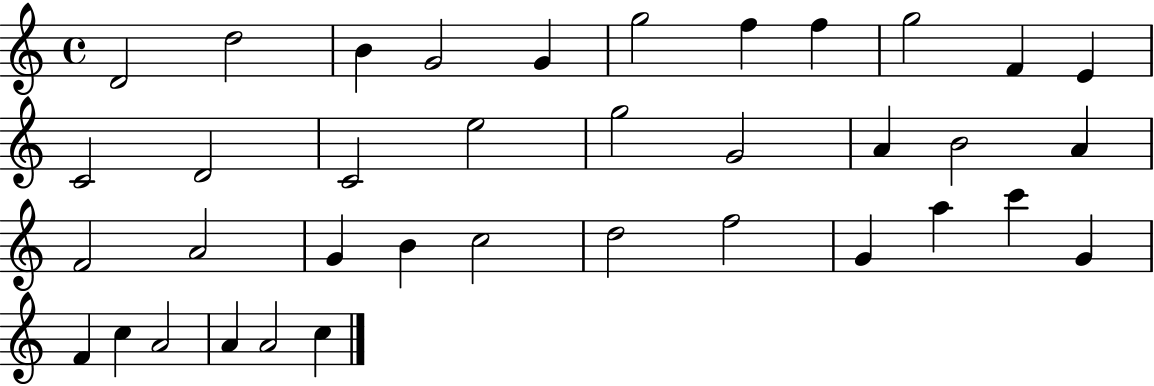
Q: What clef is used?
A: treble